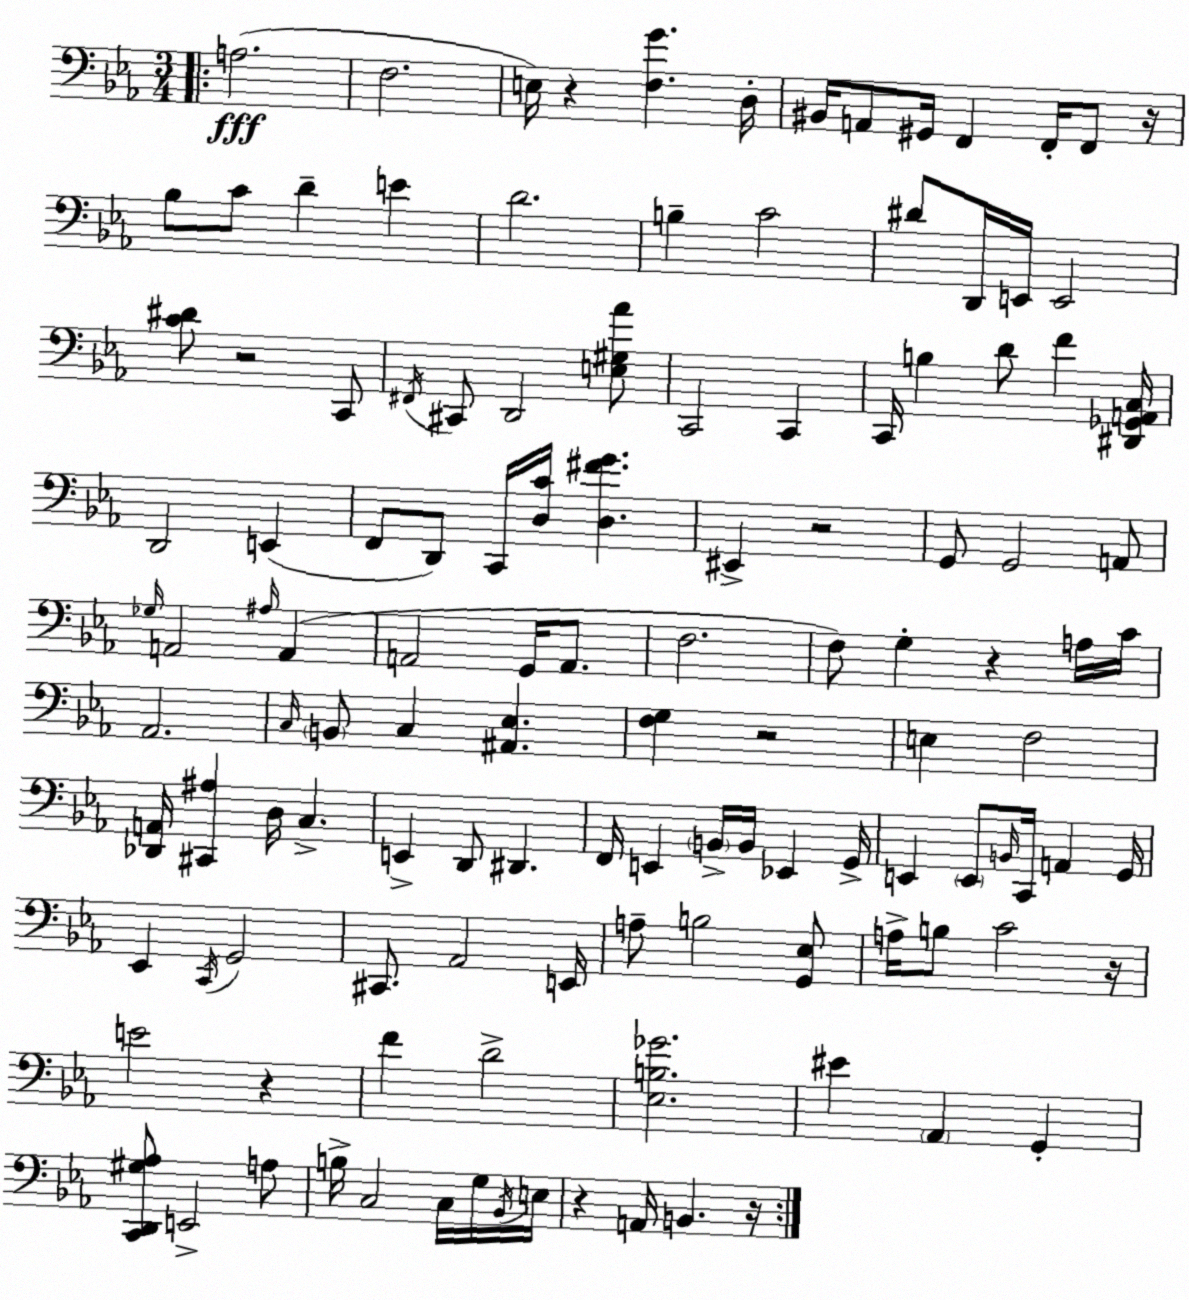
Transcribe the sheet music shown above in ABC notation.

X:1
T:
M:3/4
L:1/8
K:Eb clef=bass
|: (!fff!=A,6 | F,6 | =E,/2) z2 [F,G]3 .D,/2 | ^B,,/2 =A,, ^G,,/2 F,,2 .F,,/2 F,, z/2 |
B, C !tenuto!D2 =E2 | D6 | !tenuto!=B,2 C4 | ^D =D,,/2 =E,,/2 =E,,4 |
[C^D] z4 C,, | {/^F,,/2} ^C,, D,,4 [=E,^G,A] | C,,4 C,,2 | C,,/2 =B,2 D F2 [^D,,_G,,=A,,C,]/2 |
D,,4 (=E,,2 | F,, D,,) C,,/2 [D,C]/2 [D,^FG]3 | !accent!^E,,2 z4 | G,, G,,4 =A,, |
{_G,/2} =A,,4 {^A,/2} (=A,,2 | =A,,4 G,,/2 =A,,3/2 | F,6 | F,) .G,2 z2 =A,/2 C/2 |
A,,6 | {C,/2} =B,, C,2 [^A,,E,]3 | [F,G,]2 z4 | =E,2 F,4 |
[_D,,=A,,]/2 [^C,,^A,]2 =D,/2 !accent!=C,3 | !accent!=E,,2 D,, ^D,,3 | F,,/2 =E,,2 !accent!=B,,/2 =B,,/2 _E,,2 !accent!G,,/2 | =E,,2 =E,, {=B,,/2} C,,/2 =A,,2 G,,/2 |
E,,2 {/C,,/2} G,,4 | ^C,,3/2 A,,4 =E,,/2 | !tenuto!=A, =B,4 [G,,E,] | !accent!=A,/2 =B, C4 z/2 |
=E4 z2 | F2 !accent!D4 | [E,=B,_G]6 | ^E2 A,,2 .G,,2 |
[C,,D,,^G,A,] !accent!=E,,4 =A, | !accent!=B,/2 C,4 C,/2 G,/2 {/_B,,/2} =E,/2 | z2 =A,,/2 =B,,3 z/2 :|